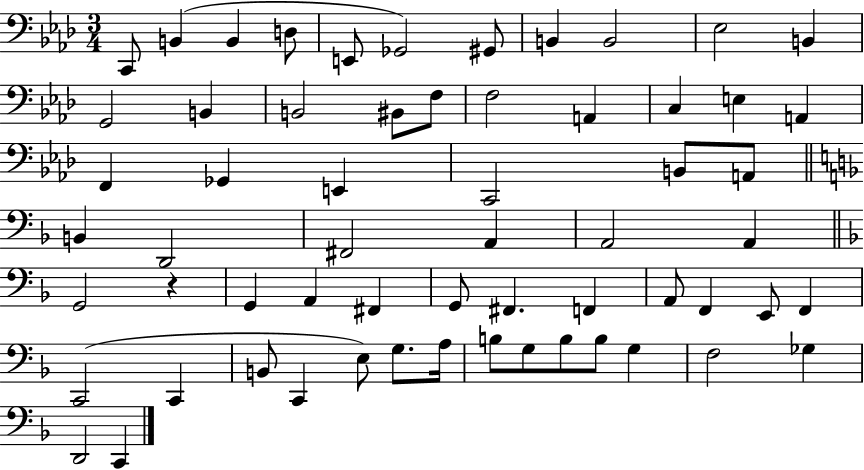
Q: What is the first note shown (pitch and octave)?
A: C2